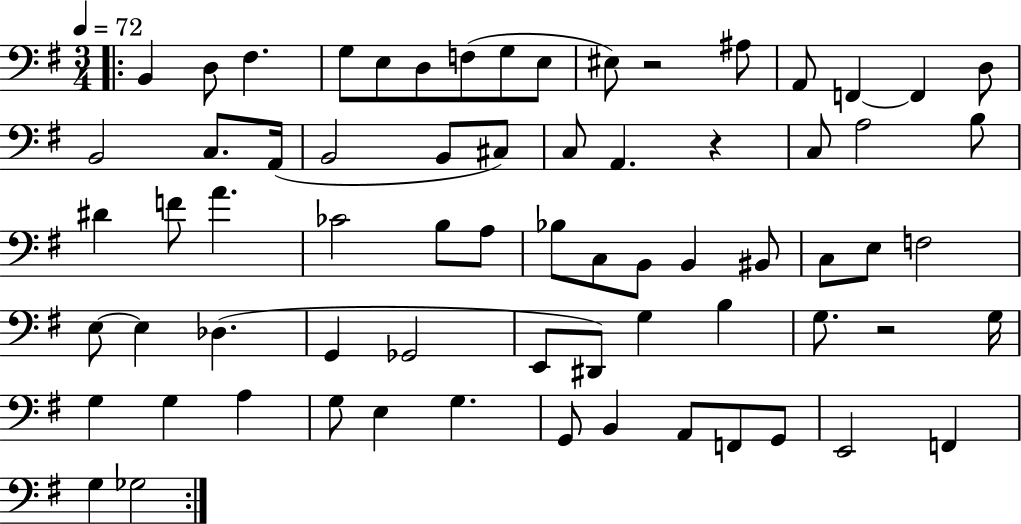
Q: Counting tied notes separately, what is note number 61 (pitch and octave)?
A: F2